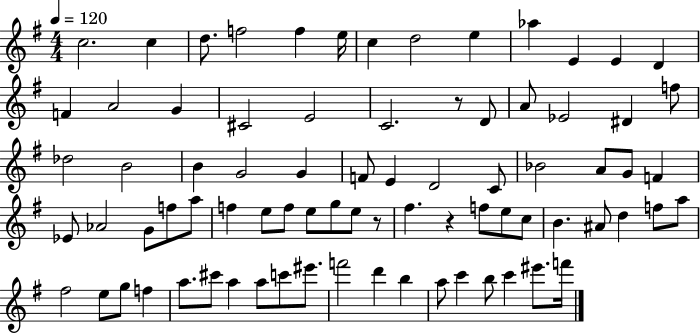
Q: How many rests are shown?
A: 3